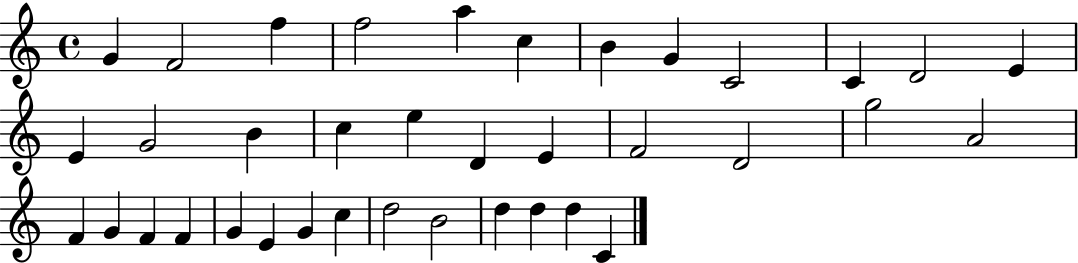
X:1
T:
M:C
L:1/8
K:C
G2 F4 f2 | f4 a2 c2 | B2 G2 C4 | C2 D4 E2 |
E2 G4 B2 | c2 e2 D2 E2 | F4 D4 | g4 A4 |
F2 G2 F2 F2 | G2 E2 G2 c2 | d4 B4 | d2 d2 d2 C2 |]